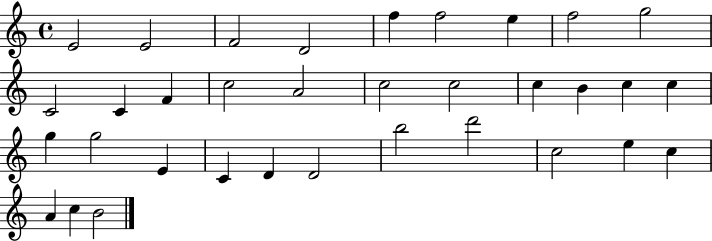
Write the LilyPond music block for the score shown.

{
  \clef treble
  \time 4/4
  \defaultTimeSignature
  \key c \major
  e'2 e'2 | f'2 d'2 | f''4 f''2 e''4 | f''2 g''2 | \break c'2 c'4 f'4 | c''2 a'2 | c''2 c''2 | c''4 b'4 c''4 c''4 | \break g''4 g''2 e'4 | c'4 d'4 d'2 | b''2 d'''2 | c''2 e''4 c''4 | \break a'4 c''4 b'2 | \bar "|."
}